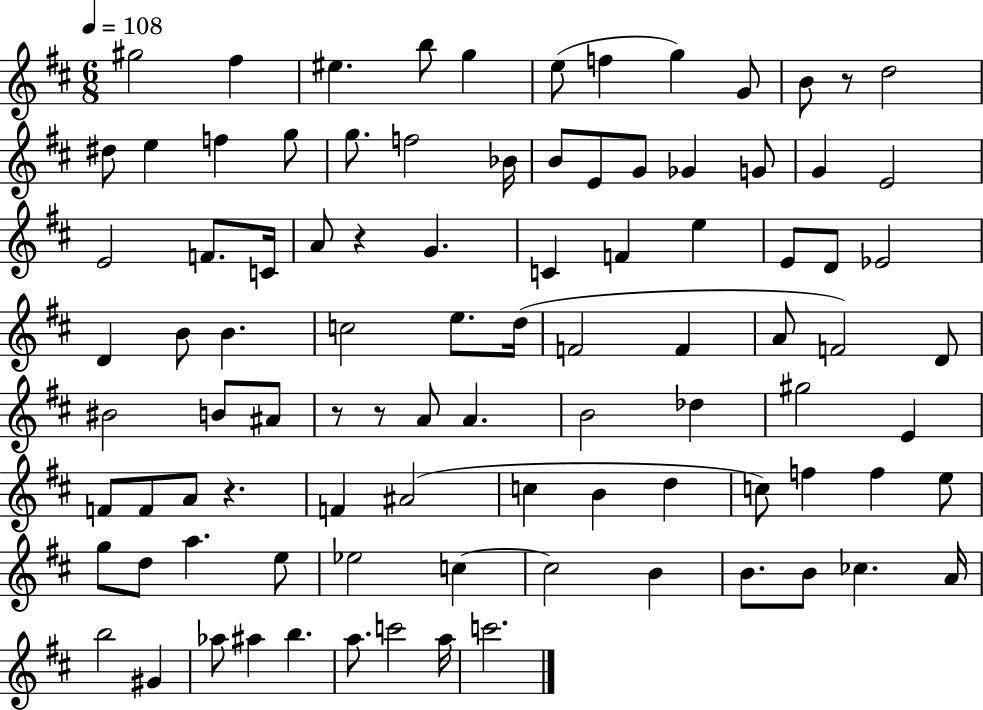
{
  \clef treble
  \numericTimeSignature
  \time 6/8
  \key d \major
  \tempo 4 = 108
  gis''2 fis''4 | eis''4. b''8 g''4 | e''8( f''4 g''4) g'8 | b'8 r8 d''2 | \break dis''8 e''4 f''4 g''8 | g''8. f''2 bes'16 | b'8 e'8 g'8 ges'4 g'8 | g'4 e'2 | \break e'2 f'8. c'16 | a'8 r4 g'4. | c'4 f'4 e''4 | e'8 d'8 ees'2 | \break d'4 b'8 b'4. | c''2 e''8. d''16( | f'2 f'4 | a'8 f'2) d'8 | \break bis'2 b'8 ais'8 | r8 r8 a'8 a'4. | b'2 des''4 | gis''2 e'4 | \break f'8 f'8 a'8 r4. | f'4 ais'2( | c''4 b'4 d''4 | c''8) f''4 f''4 e''8 | \break g''8 d''8 a''4. e''8 | ees''2 c''4~ | c''2 b'4 | b'8. b'8 ces''4. a'16 | \break b''2 gis'4 | aes''8 ais''4 b''4. | a''8. c'''2 a''16 | c'''2. | \break \bar "|."
}